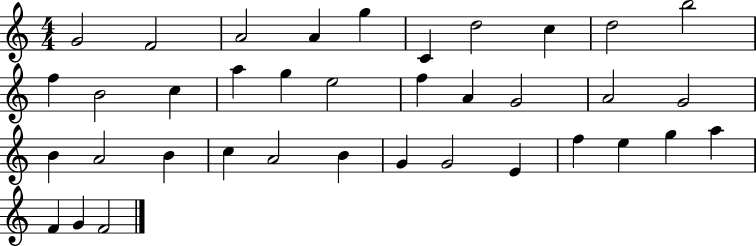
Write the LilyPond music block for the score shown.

{
  \clef treble
  \numericTimeSignature
  \time 4/4
  \key c \major
  g'2 f'2 | a'2 a'4 g''4 | c'4 d''2 c''4 | d''2 b''2 | \break f''4 b'2 c''4 | a''4 g''4 e''2 | f''4 a'4 g'2 | a'2 g'2 | \break b'4 a'2 b'4 | c''4 a'2 b'4 | g'4 g'2 e'4 | f''4 e''4 g''4 a''4 | \break f'4 g'4 f'2 | \bar "|."
}